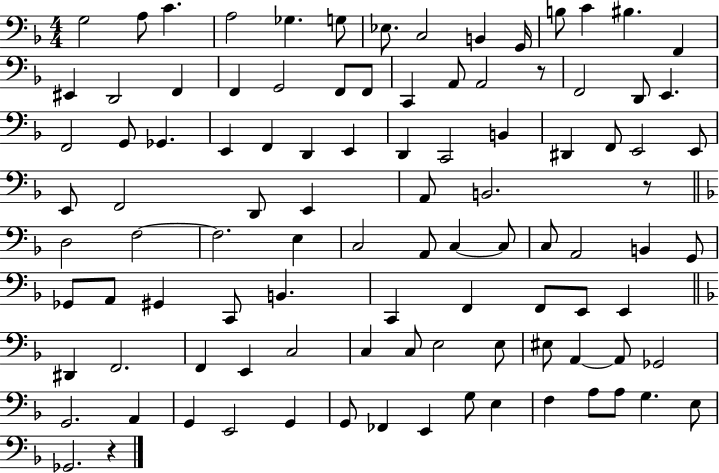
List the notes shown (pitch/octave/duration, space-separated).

G3/h A3/e C4/q. A3/h Gb3/q. G3/e Eb3/e. C3/h B2/q G2/s B3/e C4/q B#3/q. F2/q E#2/q D2/h F2/q F2/q G2/h F2/e F2/e C2/q A2/e A2/h R/e F2/h D2/e E2/q. F2/h G2/e Gb2/q. E2/q F2/q D2/q E2/q D2/q C2/h B2/q D#2/q F2/e E2/h E2/e E2/e F2/h D2/e E2/q A2/e B2/h. R/e D3/h F3/h F3/h. E3/q C3/h A2/e C3/q C3/e C3/e A2/h B2/q G2/e Gb2/e A2/e G#2/q C2/e B2/q. C2/q F2/q F2/e E2/e E2/q D#2/q F2/h. F2/q E2/q C3/h C3/q C3/e E3/h E3/e E#3/e A2/q A2/e Gb2/h G2/h. A2/q G2/q E2/h G2/q G2/e Fb2/q E2/q G3/e E3/q F3/q A3/e A3/e G3/q. E3/e Gb2/h. R/q